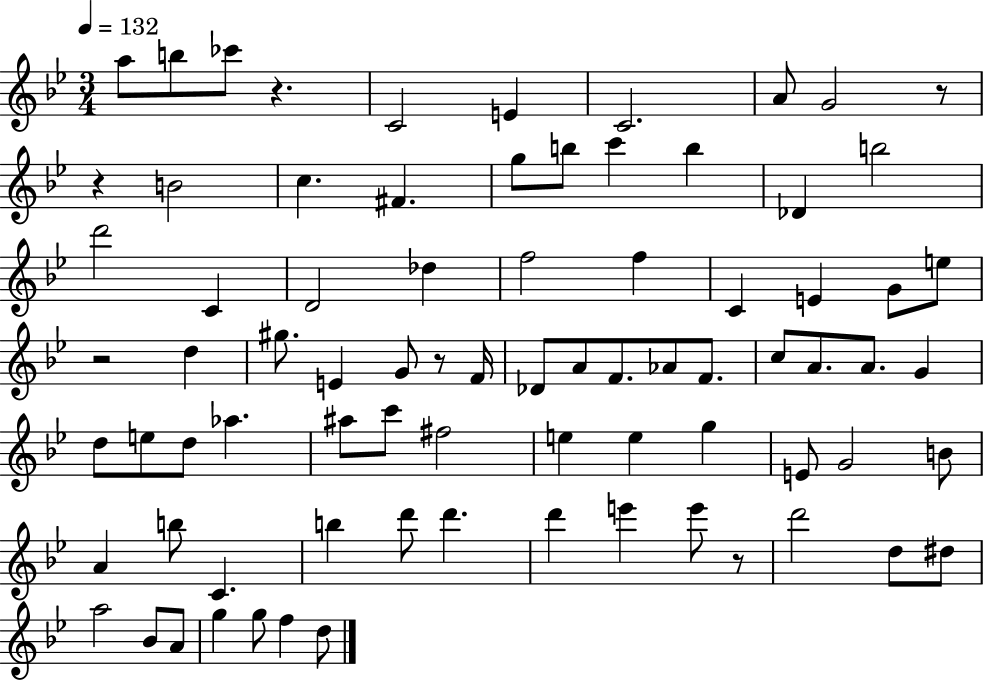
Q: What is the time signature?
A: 3/4